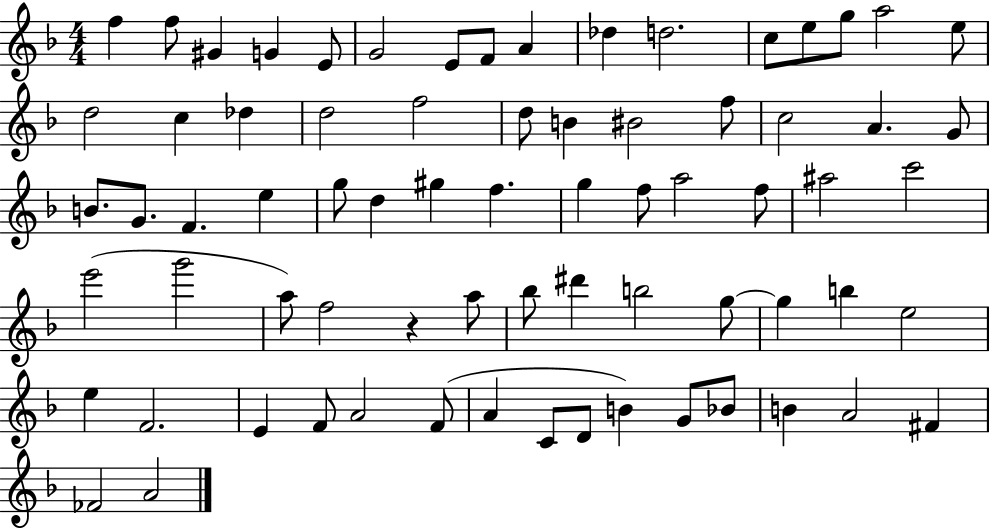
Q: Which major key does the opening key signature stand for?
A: F major